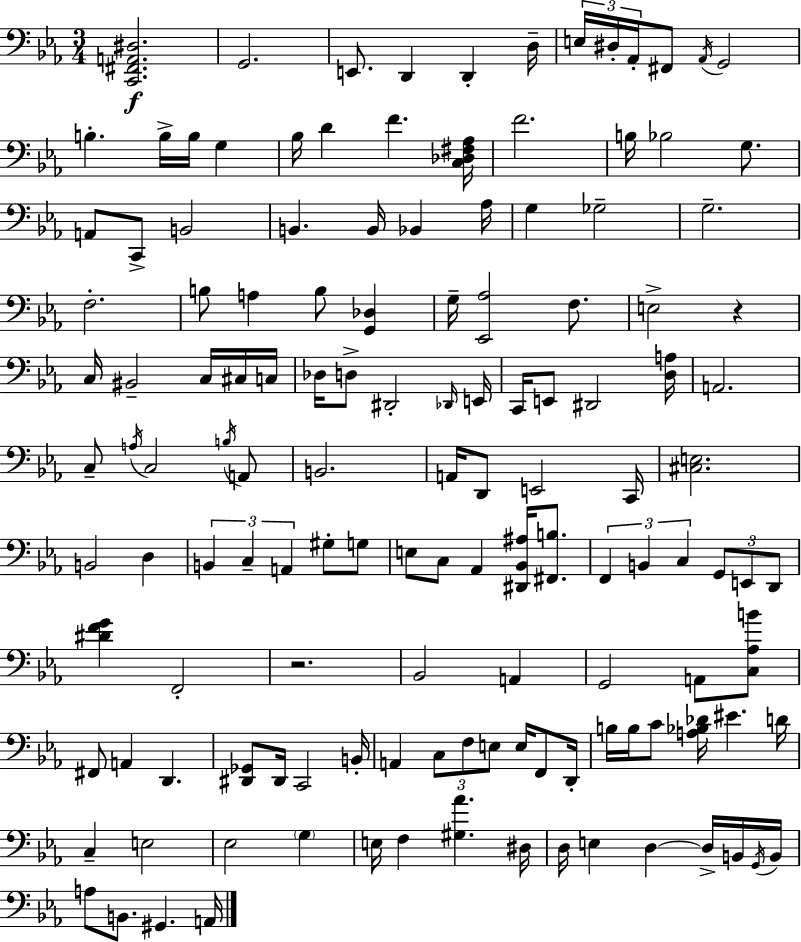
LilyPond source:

{
  \clef bass
  \numericTimeSignature
  \time 3/4
  \key ees \major
  <c, fis, a, dis>2.\f | g,2. | e,8. d,4 d,4-. d16-- | \tuplet 3/2 { e16 dis16-. aes,16-. } fis,8 \acciaccatura { aes,16 } g,2 | \break b4.-. b16-> b16 g4 | bes16 d'4 f'4. <c des fis aes>16 | f'2. | b16 bes2 g8. | \break a,8 c,8-> b,2 | b,4. b,16 bes,4 aes16 | g4 ges2-- | g2.-- | \break f2.-. | b8 a4 b8 <g, des>4 | g16-- <ees, aes>2 f8. | e2-> r4 | \break c16 bis,2-- c16 cis16 c16 | des16 d8-> dis,2-. \grace { des,16 } e,16 | c,16 e,8 dis,2 <d a>16 | a,2. | \break c8-- \acciaccatura { a16 } c2 \acciaccatura { b16 } a,8 | b,2. | a,16 d,8 e,2 c,16 | <cis e>2. | \break b,2 d4 | \tuplet 3/2 { b,4 c4-- a,4 } gis8-. g8 | e8 c8 aes,4 <dis, bes, ais>16 <fis, b>8. | \tuplet 3/2 { f,4 b,4 c4 } \tuplet 3/2 { g,8 e,8 d,8 } | \break <dis' f' g'>4 f,2-. | r2. | bes,2 a,4 | g,2 a,8 <c aes b'>8 | \break fis,8 a,4 d,4. | <dis, ges,>8 dis,16 c,2 b,16-. | a,4 \tuplet 3/2 { c8 f8 e8 } e16 f,8 d,16-. | b16 b16 c'8 <a bes des'>16 eis'4. d'16 | \break c4-- e2 | ees2 \parenthesize g4 | e16 f4 <gis aes'>4. dis16 | d16 e4 d4~ d16-> b,16 \acciaccatura { g,16 } b,16 | \break a8 b,8. gis,4. a,16 | \bar "|."
}